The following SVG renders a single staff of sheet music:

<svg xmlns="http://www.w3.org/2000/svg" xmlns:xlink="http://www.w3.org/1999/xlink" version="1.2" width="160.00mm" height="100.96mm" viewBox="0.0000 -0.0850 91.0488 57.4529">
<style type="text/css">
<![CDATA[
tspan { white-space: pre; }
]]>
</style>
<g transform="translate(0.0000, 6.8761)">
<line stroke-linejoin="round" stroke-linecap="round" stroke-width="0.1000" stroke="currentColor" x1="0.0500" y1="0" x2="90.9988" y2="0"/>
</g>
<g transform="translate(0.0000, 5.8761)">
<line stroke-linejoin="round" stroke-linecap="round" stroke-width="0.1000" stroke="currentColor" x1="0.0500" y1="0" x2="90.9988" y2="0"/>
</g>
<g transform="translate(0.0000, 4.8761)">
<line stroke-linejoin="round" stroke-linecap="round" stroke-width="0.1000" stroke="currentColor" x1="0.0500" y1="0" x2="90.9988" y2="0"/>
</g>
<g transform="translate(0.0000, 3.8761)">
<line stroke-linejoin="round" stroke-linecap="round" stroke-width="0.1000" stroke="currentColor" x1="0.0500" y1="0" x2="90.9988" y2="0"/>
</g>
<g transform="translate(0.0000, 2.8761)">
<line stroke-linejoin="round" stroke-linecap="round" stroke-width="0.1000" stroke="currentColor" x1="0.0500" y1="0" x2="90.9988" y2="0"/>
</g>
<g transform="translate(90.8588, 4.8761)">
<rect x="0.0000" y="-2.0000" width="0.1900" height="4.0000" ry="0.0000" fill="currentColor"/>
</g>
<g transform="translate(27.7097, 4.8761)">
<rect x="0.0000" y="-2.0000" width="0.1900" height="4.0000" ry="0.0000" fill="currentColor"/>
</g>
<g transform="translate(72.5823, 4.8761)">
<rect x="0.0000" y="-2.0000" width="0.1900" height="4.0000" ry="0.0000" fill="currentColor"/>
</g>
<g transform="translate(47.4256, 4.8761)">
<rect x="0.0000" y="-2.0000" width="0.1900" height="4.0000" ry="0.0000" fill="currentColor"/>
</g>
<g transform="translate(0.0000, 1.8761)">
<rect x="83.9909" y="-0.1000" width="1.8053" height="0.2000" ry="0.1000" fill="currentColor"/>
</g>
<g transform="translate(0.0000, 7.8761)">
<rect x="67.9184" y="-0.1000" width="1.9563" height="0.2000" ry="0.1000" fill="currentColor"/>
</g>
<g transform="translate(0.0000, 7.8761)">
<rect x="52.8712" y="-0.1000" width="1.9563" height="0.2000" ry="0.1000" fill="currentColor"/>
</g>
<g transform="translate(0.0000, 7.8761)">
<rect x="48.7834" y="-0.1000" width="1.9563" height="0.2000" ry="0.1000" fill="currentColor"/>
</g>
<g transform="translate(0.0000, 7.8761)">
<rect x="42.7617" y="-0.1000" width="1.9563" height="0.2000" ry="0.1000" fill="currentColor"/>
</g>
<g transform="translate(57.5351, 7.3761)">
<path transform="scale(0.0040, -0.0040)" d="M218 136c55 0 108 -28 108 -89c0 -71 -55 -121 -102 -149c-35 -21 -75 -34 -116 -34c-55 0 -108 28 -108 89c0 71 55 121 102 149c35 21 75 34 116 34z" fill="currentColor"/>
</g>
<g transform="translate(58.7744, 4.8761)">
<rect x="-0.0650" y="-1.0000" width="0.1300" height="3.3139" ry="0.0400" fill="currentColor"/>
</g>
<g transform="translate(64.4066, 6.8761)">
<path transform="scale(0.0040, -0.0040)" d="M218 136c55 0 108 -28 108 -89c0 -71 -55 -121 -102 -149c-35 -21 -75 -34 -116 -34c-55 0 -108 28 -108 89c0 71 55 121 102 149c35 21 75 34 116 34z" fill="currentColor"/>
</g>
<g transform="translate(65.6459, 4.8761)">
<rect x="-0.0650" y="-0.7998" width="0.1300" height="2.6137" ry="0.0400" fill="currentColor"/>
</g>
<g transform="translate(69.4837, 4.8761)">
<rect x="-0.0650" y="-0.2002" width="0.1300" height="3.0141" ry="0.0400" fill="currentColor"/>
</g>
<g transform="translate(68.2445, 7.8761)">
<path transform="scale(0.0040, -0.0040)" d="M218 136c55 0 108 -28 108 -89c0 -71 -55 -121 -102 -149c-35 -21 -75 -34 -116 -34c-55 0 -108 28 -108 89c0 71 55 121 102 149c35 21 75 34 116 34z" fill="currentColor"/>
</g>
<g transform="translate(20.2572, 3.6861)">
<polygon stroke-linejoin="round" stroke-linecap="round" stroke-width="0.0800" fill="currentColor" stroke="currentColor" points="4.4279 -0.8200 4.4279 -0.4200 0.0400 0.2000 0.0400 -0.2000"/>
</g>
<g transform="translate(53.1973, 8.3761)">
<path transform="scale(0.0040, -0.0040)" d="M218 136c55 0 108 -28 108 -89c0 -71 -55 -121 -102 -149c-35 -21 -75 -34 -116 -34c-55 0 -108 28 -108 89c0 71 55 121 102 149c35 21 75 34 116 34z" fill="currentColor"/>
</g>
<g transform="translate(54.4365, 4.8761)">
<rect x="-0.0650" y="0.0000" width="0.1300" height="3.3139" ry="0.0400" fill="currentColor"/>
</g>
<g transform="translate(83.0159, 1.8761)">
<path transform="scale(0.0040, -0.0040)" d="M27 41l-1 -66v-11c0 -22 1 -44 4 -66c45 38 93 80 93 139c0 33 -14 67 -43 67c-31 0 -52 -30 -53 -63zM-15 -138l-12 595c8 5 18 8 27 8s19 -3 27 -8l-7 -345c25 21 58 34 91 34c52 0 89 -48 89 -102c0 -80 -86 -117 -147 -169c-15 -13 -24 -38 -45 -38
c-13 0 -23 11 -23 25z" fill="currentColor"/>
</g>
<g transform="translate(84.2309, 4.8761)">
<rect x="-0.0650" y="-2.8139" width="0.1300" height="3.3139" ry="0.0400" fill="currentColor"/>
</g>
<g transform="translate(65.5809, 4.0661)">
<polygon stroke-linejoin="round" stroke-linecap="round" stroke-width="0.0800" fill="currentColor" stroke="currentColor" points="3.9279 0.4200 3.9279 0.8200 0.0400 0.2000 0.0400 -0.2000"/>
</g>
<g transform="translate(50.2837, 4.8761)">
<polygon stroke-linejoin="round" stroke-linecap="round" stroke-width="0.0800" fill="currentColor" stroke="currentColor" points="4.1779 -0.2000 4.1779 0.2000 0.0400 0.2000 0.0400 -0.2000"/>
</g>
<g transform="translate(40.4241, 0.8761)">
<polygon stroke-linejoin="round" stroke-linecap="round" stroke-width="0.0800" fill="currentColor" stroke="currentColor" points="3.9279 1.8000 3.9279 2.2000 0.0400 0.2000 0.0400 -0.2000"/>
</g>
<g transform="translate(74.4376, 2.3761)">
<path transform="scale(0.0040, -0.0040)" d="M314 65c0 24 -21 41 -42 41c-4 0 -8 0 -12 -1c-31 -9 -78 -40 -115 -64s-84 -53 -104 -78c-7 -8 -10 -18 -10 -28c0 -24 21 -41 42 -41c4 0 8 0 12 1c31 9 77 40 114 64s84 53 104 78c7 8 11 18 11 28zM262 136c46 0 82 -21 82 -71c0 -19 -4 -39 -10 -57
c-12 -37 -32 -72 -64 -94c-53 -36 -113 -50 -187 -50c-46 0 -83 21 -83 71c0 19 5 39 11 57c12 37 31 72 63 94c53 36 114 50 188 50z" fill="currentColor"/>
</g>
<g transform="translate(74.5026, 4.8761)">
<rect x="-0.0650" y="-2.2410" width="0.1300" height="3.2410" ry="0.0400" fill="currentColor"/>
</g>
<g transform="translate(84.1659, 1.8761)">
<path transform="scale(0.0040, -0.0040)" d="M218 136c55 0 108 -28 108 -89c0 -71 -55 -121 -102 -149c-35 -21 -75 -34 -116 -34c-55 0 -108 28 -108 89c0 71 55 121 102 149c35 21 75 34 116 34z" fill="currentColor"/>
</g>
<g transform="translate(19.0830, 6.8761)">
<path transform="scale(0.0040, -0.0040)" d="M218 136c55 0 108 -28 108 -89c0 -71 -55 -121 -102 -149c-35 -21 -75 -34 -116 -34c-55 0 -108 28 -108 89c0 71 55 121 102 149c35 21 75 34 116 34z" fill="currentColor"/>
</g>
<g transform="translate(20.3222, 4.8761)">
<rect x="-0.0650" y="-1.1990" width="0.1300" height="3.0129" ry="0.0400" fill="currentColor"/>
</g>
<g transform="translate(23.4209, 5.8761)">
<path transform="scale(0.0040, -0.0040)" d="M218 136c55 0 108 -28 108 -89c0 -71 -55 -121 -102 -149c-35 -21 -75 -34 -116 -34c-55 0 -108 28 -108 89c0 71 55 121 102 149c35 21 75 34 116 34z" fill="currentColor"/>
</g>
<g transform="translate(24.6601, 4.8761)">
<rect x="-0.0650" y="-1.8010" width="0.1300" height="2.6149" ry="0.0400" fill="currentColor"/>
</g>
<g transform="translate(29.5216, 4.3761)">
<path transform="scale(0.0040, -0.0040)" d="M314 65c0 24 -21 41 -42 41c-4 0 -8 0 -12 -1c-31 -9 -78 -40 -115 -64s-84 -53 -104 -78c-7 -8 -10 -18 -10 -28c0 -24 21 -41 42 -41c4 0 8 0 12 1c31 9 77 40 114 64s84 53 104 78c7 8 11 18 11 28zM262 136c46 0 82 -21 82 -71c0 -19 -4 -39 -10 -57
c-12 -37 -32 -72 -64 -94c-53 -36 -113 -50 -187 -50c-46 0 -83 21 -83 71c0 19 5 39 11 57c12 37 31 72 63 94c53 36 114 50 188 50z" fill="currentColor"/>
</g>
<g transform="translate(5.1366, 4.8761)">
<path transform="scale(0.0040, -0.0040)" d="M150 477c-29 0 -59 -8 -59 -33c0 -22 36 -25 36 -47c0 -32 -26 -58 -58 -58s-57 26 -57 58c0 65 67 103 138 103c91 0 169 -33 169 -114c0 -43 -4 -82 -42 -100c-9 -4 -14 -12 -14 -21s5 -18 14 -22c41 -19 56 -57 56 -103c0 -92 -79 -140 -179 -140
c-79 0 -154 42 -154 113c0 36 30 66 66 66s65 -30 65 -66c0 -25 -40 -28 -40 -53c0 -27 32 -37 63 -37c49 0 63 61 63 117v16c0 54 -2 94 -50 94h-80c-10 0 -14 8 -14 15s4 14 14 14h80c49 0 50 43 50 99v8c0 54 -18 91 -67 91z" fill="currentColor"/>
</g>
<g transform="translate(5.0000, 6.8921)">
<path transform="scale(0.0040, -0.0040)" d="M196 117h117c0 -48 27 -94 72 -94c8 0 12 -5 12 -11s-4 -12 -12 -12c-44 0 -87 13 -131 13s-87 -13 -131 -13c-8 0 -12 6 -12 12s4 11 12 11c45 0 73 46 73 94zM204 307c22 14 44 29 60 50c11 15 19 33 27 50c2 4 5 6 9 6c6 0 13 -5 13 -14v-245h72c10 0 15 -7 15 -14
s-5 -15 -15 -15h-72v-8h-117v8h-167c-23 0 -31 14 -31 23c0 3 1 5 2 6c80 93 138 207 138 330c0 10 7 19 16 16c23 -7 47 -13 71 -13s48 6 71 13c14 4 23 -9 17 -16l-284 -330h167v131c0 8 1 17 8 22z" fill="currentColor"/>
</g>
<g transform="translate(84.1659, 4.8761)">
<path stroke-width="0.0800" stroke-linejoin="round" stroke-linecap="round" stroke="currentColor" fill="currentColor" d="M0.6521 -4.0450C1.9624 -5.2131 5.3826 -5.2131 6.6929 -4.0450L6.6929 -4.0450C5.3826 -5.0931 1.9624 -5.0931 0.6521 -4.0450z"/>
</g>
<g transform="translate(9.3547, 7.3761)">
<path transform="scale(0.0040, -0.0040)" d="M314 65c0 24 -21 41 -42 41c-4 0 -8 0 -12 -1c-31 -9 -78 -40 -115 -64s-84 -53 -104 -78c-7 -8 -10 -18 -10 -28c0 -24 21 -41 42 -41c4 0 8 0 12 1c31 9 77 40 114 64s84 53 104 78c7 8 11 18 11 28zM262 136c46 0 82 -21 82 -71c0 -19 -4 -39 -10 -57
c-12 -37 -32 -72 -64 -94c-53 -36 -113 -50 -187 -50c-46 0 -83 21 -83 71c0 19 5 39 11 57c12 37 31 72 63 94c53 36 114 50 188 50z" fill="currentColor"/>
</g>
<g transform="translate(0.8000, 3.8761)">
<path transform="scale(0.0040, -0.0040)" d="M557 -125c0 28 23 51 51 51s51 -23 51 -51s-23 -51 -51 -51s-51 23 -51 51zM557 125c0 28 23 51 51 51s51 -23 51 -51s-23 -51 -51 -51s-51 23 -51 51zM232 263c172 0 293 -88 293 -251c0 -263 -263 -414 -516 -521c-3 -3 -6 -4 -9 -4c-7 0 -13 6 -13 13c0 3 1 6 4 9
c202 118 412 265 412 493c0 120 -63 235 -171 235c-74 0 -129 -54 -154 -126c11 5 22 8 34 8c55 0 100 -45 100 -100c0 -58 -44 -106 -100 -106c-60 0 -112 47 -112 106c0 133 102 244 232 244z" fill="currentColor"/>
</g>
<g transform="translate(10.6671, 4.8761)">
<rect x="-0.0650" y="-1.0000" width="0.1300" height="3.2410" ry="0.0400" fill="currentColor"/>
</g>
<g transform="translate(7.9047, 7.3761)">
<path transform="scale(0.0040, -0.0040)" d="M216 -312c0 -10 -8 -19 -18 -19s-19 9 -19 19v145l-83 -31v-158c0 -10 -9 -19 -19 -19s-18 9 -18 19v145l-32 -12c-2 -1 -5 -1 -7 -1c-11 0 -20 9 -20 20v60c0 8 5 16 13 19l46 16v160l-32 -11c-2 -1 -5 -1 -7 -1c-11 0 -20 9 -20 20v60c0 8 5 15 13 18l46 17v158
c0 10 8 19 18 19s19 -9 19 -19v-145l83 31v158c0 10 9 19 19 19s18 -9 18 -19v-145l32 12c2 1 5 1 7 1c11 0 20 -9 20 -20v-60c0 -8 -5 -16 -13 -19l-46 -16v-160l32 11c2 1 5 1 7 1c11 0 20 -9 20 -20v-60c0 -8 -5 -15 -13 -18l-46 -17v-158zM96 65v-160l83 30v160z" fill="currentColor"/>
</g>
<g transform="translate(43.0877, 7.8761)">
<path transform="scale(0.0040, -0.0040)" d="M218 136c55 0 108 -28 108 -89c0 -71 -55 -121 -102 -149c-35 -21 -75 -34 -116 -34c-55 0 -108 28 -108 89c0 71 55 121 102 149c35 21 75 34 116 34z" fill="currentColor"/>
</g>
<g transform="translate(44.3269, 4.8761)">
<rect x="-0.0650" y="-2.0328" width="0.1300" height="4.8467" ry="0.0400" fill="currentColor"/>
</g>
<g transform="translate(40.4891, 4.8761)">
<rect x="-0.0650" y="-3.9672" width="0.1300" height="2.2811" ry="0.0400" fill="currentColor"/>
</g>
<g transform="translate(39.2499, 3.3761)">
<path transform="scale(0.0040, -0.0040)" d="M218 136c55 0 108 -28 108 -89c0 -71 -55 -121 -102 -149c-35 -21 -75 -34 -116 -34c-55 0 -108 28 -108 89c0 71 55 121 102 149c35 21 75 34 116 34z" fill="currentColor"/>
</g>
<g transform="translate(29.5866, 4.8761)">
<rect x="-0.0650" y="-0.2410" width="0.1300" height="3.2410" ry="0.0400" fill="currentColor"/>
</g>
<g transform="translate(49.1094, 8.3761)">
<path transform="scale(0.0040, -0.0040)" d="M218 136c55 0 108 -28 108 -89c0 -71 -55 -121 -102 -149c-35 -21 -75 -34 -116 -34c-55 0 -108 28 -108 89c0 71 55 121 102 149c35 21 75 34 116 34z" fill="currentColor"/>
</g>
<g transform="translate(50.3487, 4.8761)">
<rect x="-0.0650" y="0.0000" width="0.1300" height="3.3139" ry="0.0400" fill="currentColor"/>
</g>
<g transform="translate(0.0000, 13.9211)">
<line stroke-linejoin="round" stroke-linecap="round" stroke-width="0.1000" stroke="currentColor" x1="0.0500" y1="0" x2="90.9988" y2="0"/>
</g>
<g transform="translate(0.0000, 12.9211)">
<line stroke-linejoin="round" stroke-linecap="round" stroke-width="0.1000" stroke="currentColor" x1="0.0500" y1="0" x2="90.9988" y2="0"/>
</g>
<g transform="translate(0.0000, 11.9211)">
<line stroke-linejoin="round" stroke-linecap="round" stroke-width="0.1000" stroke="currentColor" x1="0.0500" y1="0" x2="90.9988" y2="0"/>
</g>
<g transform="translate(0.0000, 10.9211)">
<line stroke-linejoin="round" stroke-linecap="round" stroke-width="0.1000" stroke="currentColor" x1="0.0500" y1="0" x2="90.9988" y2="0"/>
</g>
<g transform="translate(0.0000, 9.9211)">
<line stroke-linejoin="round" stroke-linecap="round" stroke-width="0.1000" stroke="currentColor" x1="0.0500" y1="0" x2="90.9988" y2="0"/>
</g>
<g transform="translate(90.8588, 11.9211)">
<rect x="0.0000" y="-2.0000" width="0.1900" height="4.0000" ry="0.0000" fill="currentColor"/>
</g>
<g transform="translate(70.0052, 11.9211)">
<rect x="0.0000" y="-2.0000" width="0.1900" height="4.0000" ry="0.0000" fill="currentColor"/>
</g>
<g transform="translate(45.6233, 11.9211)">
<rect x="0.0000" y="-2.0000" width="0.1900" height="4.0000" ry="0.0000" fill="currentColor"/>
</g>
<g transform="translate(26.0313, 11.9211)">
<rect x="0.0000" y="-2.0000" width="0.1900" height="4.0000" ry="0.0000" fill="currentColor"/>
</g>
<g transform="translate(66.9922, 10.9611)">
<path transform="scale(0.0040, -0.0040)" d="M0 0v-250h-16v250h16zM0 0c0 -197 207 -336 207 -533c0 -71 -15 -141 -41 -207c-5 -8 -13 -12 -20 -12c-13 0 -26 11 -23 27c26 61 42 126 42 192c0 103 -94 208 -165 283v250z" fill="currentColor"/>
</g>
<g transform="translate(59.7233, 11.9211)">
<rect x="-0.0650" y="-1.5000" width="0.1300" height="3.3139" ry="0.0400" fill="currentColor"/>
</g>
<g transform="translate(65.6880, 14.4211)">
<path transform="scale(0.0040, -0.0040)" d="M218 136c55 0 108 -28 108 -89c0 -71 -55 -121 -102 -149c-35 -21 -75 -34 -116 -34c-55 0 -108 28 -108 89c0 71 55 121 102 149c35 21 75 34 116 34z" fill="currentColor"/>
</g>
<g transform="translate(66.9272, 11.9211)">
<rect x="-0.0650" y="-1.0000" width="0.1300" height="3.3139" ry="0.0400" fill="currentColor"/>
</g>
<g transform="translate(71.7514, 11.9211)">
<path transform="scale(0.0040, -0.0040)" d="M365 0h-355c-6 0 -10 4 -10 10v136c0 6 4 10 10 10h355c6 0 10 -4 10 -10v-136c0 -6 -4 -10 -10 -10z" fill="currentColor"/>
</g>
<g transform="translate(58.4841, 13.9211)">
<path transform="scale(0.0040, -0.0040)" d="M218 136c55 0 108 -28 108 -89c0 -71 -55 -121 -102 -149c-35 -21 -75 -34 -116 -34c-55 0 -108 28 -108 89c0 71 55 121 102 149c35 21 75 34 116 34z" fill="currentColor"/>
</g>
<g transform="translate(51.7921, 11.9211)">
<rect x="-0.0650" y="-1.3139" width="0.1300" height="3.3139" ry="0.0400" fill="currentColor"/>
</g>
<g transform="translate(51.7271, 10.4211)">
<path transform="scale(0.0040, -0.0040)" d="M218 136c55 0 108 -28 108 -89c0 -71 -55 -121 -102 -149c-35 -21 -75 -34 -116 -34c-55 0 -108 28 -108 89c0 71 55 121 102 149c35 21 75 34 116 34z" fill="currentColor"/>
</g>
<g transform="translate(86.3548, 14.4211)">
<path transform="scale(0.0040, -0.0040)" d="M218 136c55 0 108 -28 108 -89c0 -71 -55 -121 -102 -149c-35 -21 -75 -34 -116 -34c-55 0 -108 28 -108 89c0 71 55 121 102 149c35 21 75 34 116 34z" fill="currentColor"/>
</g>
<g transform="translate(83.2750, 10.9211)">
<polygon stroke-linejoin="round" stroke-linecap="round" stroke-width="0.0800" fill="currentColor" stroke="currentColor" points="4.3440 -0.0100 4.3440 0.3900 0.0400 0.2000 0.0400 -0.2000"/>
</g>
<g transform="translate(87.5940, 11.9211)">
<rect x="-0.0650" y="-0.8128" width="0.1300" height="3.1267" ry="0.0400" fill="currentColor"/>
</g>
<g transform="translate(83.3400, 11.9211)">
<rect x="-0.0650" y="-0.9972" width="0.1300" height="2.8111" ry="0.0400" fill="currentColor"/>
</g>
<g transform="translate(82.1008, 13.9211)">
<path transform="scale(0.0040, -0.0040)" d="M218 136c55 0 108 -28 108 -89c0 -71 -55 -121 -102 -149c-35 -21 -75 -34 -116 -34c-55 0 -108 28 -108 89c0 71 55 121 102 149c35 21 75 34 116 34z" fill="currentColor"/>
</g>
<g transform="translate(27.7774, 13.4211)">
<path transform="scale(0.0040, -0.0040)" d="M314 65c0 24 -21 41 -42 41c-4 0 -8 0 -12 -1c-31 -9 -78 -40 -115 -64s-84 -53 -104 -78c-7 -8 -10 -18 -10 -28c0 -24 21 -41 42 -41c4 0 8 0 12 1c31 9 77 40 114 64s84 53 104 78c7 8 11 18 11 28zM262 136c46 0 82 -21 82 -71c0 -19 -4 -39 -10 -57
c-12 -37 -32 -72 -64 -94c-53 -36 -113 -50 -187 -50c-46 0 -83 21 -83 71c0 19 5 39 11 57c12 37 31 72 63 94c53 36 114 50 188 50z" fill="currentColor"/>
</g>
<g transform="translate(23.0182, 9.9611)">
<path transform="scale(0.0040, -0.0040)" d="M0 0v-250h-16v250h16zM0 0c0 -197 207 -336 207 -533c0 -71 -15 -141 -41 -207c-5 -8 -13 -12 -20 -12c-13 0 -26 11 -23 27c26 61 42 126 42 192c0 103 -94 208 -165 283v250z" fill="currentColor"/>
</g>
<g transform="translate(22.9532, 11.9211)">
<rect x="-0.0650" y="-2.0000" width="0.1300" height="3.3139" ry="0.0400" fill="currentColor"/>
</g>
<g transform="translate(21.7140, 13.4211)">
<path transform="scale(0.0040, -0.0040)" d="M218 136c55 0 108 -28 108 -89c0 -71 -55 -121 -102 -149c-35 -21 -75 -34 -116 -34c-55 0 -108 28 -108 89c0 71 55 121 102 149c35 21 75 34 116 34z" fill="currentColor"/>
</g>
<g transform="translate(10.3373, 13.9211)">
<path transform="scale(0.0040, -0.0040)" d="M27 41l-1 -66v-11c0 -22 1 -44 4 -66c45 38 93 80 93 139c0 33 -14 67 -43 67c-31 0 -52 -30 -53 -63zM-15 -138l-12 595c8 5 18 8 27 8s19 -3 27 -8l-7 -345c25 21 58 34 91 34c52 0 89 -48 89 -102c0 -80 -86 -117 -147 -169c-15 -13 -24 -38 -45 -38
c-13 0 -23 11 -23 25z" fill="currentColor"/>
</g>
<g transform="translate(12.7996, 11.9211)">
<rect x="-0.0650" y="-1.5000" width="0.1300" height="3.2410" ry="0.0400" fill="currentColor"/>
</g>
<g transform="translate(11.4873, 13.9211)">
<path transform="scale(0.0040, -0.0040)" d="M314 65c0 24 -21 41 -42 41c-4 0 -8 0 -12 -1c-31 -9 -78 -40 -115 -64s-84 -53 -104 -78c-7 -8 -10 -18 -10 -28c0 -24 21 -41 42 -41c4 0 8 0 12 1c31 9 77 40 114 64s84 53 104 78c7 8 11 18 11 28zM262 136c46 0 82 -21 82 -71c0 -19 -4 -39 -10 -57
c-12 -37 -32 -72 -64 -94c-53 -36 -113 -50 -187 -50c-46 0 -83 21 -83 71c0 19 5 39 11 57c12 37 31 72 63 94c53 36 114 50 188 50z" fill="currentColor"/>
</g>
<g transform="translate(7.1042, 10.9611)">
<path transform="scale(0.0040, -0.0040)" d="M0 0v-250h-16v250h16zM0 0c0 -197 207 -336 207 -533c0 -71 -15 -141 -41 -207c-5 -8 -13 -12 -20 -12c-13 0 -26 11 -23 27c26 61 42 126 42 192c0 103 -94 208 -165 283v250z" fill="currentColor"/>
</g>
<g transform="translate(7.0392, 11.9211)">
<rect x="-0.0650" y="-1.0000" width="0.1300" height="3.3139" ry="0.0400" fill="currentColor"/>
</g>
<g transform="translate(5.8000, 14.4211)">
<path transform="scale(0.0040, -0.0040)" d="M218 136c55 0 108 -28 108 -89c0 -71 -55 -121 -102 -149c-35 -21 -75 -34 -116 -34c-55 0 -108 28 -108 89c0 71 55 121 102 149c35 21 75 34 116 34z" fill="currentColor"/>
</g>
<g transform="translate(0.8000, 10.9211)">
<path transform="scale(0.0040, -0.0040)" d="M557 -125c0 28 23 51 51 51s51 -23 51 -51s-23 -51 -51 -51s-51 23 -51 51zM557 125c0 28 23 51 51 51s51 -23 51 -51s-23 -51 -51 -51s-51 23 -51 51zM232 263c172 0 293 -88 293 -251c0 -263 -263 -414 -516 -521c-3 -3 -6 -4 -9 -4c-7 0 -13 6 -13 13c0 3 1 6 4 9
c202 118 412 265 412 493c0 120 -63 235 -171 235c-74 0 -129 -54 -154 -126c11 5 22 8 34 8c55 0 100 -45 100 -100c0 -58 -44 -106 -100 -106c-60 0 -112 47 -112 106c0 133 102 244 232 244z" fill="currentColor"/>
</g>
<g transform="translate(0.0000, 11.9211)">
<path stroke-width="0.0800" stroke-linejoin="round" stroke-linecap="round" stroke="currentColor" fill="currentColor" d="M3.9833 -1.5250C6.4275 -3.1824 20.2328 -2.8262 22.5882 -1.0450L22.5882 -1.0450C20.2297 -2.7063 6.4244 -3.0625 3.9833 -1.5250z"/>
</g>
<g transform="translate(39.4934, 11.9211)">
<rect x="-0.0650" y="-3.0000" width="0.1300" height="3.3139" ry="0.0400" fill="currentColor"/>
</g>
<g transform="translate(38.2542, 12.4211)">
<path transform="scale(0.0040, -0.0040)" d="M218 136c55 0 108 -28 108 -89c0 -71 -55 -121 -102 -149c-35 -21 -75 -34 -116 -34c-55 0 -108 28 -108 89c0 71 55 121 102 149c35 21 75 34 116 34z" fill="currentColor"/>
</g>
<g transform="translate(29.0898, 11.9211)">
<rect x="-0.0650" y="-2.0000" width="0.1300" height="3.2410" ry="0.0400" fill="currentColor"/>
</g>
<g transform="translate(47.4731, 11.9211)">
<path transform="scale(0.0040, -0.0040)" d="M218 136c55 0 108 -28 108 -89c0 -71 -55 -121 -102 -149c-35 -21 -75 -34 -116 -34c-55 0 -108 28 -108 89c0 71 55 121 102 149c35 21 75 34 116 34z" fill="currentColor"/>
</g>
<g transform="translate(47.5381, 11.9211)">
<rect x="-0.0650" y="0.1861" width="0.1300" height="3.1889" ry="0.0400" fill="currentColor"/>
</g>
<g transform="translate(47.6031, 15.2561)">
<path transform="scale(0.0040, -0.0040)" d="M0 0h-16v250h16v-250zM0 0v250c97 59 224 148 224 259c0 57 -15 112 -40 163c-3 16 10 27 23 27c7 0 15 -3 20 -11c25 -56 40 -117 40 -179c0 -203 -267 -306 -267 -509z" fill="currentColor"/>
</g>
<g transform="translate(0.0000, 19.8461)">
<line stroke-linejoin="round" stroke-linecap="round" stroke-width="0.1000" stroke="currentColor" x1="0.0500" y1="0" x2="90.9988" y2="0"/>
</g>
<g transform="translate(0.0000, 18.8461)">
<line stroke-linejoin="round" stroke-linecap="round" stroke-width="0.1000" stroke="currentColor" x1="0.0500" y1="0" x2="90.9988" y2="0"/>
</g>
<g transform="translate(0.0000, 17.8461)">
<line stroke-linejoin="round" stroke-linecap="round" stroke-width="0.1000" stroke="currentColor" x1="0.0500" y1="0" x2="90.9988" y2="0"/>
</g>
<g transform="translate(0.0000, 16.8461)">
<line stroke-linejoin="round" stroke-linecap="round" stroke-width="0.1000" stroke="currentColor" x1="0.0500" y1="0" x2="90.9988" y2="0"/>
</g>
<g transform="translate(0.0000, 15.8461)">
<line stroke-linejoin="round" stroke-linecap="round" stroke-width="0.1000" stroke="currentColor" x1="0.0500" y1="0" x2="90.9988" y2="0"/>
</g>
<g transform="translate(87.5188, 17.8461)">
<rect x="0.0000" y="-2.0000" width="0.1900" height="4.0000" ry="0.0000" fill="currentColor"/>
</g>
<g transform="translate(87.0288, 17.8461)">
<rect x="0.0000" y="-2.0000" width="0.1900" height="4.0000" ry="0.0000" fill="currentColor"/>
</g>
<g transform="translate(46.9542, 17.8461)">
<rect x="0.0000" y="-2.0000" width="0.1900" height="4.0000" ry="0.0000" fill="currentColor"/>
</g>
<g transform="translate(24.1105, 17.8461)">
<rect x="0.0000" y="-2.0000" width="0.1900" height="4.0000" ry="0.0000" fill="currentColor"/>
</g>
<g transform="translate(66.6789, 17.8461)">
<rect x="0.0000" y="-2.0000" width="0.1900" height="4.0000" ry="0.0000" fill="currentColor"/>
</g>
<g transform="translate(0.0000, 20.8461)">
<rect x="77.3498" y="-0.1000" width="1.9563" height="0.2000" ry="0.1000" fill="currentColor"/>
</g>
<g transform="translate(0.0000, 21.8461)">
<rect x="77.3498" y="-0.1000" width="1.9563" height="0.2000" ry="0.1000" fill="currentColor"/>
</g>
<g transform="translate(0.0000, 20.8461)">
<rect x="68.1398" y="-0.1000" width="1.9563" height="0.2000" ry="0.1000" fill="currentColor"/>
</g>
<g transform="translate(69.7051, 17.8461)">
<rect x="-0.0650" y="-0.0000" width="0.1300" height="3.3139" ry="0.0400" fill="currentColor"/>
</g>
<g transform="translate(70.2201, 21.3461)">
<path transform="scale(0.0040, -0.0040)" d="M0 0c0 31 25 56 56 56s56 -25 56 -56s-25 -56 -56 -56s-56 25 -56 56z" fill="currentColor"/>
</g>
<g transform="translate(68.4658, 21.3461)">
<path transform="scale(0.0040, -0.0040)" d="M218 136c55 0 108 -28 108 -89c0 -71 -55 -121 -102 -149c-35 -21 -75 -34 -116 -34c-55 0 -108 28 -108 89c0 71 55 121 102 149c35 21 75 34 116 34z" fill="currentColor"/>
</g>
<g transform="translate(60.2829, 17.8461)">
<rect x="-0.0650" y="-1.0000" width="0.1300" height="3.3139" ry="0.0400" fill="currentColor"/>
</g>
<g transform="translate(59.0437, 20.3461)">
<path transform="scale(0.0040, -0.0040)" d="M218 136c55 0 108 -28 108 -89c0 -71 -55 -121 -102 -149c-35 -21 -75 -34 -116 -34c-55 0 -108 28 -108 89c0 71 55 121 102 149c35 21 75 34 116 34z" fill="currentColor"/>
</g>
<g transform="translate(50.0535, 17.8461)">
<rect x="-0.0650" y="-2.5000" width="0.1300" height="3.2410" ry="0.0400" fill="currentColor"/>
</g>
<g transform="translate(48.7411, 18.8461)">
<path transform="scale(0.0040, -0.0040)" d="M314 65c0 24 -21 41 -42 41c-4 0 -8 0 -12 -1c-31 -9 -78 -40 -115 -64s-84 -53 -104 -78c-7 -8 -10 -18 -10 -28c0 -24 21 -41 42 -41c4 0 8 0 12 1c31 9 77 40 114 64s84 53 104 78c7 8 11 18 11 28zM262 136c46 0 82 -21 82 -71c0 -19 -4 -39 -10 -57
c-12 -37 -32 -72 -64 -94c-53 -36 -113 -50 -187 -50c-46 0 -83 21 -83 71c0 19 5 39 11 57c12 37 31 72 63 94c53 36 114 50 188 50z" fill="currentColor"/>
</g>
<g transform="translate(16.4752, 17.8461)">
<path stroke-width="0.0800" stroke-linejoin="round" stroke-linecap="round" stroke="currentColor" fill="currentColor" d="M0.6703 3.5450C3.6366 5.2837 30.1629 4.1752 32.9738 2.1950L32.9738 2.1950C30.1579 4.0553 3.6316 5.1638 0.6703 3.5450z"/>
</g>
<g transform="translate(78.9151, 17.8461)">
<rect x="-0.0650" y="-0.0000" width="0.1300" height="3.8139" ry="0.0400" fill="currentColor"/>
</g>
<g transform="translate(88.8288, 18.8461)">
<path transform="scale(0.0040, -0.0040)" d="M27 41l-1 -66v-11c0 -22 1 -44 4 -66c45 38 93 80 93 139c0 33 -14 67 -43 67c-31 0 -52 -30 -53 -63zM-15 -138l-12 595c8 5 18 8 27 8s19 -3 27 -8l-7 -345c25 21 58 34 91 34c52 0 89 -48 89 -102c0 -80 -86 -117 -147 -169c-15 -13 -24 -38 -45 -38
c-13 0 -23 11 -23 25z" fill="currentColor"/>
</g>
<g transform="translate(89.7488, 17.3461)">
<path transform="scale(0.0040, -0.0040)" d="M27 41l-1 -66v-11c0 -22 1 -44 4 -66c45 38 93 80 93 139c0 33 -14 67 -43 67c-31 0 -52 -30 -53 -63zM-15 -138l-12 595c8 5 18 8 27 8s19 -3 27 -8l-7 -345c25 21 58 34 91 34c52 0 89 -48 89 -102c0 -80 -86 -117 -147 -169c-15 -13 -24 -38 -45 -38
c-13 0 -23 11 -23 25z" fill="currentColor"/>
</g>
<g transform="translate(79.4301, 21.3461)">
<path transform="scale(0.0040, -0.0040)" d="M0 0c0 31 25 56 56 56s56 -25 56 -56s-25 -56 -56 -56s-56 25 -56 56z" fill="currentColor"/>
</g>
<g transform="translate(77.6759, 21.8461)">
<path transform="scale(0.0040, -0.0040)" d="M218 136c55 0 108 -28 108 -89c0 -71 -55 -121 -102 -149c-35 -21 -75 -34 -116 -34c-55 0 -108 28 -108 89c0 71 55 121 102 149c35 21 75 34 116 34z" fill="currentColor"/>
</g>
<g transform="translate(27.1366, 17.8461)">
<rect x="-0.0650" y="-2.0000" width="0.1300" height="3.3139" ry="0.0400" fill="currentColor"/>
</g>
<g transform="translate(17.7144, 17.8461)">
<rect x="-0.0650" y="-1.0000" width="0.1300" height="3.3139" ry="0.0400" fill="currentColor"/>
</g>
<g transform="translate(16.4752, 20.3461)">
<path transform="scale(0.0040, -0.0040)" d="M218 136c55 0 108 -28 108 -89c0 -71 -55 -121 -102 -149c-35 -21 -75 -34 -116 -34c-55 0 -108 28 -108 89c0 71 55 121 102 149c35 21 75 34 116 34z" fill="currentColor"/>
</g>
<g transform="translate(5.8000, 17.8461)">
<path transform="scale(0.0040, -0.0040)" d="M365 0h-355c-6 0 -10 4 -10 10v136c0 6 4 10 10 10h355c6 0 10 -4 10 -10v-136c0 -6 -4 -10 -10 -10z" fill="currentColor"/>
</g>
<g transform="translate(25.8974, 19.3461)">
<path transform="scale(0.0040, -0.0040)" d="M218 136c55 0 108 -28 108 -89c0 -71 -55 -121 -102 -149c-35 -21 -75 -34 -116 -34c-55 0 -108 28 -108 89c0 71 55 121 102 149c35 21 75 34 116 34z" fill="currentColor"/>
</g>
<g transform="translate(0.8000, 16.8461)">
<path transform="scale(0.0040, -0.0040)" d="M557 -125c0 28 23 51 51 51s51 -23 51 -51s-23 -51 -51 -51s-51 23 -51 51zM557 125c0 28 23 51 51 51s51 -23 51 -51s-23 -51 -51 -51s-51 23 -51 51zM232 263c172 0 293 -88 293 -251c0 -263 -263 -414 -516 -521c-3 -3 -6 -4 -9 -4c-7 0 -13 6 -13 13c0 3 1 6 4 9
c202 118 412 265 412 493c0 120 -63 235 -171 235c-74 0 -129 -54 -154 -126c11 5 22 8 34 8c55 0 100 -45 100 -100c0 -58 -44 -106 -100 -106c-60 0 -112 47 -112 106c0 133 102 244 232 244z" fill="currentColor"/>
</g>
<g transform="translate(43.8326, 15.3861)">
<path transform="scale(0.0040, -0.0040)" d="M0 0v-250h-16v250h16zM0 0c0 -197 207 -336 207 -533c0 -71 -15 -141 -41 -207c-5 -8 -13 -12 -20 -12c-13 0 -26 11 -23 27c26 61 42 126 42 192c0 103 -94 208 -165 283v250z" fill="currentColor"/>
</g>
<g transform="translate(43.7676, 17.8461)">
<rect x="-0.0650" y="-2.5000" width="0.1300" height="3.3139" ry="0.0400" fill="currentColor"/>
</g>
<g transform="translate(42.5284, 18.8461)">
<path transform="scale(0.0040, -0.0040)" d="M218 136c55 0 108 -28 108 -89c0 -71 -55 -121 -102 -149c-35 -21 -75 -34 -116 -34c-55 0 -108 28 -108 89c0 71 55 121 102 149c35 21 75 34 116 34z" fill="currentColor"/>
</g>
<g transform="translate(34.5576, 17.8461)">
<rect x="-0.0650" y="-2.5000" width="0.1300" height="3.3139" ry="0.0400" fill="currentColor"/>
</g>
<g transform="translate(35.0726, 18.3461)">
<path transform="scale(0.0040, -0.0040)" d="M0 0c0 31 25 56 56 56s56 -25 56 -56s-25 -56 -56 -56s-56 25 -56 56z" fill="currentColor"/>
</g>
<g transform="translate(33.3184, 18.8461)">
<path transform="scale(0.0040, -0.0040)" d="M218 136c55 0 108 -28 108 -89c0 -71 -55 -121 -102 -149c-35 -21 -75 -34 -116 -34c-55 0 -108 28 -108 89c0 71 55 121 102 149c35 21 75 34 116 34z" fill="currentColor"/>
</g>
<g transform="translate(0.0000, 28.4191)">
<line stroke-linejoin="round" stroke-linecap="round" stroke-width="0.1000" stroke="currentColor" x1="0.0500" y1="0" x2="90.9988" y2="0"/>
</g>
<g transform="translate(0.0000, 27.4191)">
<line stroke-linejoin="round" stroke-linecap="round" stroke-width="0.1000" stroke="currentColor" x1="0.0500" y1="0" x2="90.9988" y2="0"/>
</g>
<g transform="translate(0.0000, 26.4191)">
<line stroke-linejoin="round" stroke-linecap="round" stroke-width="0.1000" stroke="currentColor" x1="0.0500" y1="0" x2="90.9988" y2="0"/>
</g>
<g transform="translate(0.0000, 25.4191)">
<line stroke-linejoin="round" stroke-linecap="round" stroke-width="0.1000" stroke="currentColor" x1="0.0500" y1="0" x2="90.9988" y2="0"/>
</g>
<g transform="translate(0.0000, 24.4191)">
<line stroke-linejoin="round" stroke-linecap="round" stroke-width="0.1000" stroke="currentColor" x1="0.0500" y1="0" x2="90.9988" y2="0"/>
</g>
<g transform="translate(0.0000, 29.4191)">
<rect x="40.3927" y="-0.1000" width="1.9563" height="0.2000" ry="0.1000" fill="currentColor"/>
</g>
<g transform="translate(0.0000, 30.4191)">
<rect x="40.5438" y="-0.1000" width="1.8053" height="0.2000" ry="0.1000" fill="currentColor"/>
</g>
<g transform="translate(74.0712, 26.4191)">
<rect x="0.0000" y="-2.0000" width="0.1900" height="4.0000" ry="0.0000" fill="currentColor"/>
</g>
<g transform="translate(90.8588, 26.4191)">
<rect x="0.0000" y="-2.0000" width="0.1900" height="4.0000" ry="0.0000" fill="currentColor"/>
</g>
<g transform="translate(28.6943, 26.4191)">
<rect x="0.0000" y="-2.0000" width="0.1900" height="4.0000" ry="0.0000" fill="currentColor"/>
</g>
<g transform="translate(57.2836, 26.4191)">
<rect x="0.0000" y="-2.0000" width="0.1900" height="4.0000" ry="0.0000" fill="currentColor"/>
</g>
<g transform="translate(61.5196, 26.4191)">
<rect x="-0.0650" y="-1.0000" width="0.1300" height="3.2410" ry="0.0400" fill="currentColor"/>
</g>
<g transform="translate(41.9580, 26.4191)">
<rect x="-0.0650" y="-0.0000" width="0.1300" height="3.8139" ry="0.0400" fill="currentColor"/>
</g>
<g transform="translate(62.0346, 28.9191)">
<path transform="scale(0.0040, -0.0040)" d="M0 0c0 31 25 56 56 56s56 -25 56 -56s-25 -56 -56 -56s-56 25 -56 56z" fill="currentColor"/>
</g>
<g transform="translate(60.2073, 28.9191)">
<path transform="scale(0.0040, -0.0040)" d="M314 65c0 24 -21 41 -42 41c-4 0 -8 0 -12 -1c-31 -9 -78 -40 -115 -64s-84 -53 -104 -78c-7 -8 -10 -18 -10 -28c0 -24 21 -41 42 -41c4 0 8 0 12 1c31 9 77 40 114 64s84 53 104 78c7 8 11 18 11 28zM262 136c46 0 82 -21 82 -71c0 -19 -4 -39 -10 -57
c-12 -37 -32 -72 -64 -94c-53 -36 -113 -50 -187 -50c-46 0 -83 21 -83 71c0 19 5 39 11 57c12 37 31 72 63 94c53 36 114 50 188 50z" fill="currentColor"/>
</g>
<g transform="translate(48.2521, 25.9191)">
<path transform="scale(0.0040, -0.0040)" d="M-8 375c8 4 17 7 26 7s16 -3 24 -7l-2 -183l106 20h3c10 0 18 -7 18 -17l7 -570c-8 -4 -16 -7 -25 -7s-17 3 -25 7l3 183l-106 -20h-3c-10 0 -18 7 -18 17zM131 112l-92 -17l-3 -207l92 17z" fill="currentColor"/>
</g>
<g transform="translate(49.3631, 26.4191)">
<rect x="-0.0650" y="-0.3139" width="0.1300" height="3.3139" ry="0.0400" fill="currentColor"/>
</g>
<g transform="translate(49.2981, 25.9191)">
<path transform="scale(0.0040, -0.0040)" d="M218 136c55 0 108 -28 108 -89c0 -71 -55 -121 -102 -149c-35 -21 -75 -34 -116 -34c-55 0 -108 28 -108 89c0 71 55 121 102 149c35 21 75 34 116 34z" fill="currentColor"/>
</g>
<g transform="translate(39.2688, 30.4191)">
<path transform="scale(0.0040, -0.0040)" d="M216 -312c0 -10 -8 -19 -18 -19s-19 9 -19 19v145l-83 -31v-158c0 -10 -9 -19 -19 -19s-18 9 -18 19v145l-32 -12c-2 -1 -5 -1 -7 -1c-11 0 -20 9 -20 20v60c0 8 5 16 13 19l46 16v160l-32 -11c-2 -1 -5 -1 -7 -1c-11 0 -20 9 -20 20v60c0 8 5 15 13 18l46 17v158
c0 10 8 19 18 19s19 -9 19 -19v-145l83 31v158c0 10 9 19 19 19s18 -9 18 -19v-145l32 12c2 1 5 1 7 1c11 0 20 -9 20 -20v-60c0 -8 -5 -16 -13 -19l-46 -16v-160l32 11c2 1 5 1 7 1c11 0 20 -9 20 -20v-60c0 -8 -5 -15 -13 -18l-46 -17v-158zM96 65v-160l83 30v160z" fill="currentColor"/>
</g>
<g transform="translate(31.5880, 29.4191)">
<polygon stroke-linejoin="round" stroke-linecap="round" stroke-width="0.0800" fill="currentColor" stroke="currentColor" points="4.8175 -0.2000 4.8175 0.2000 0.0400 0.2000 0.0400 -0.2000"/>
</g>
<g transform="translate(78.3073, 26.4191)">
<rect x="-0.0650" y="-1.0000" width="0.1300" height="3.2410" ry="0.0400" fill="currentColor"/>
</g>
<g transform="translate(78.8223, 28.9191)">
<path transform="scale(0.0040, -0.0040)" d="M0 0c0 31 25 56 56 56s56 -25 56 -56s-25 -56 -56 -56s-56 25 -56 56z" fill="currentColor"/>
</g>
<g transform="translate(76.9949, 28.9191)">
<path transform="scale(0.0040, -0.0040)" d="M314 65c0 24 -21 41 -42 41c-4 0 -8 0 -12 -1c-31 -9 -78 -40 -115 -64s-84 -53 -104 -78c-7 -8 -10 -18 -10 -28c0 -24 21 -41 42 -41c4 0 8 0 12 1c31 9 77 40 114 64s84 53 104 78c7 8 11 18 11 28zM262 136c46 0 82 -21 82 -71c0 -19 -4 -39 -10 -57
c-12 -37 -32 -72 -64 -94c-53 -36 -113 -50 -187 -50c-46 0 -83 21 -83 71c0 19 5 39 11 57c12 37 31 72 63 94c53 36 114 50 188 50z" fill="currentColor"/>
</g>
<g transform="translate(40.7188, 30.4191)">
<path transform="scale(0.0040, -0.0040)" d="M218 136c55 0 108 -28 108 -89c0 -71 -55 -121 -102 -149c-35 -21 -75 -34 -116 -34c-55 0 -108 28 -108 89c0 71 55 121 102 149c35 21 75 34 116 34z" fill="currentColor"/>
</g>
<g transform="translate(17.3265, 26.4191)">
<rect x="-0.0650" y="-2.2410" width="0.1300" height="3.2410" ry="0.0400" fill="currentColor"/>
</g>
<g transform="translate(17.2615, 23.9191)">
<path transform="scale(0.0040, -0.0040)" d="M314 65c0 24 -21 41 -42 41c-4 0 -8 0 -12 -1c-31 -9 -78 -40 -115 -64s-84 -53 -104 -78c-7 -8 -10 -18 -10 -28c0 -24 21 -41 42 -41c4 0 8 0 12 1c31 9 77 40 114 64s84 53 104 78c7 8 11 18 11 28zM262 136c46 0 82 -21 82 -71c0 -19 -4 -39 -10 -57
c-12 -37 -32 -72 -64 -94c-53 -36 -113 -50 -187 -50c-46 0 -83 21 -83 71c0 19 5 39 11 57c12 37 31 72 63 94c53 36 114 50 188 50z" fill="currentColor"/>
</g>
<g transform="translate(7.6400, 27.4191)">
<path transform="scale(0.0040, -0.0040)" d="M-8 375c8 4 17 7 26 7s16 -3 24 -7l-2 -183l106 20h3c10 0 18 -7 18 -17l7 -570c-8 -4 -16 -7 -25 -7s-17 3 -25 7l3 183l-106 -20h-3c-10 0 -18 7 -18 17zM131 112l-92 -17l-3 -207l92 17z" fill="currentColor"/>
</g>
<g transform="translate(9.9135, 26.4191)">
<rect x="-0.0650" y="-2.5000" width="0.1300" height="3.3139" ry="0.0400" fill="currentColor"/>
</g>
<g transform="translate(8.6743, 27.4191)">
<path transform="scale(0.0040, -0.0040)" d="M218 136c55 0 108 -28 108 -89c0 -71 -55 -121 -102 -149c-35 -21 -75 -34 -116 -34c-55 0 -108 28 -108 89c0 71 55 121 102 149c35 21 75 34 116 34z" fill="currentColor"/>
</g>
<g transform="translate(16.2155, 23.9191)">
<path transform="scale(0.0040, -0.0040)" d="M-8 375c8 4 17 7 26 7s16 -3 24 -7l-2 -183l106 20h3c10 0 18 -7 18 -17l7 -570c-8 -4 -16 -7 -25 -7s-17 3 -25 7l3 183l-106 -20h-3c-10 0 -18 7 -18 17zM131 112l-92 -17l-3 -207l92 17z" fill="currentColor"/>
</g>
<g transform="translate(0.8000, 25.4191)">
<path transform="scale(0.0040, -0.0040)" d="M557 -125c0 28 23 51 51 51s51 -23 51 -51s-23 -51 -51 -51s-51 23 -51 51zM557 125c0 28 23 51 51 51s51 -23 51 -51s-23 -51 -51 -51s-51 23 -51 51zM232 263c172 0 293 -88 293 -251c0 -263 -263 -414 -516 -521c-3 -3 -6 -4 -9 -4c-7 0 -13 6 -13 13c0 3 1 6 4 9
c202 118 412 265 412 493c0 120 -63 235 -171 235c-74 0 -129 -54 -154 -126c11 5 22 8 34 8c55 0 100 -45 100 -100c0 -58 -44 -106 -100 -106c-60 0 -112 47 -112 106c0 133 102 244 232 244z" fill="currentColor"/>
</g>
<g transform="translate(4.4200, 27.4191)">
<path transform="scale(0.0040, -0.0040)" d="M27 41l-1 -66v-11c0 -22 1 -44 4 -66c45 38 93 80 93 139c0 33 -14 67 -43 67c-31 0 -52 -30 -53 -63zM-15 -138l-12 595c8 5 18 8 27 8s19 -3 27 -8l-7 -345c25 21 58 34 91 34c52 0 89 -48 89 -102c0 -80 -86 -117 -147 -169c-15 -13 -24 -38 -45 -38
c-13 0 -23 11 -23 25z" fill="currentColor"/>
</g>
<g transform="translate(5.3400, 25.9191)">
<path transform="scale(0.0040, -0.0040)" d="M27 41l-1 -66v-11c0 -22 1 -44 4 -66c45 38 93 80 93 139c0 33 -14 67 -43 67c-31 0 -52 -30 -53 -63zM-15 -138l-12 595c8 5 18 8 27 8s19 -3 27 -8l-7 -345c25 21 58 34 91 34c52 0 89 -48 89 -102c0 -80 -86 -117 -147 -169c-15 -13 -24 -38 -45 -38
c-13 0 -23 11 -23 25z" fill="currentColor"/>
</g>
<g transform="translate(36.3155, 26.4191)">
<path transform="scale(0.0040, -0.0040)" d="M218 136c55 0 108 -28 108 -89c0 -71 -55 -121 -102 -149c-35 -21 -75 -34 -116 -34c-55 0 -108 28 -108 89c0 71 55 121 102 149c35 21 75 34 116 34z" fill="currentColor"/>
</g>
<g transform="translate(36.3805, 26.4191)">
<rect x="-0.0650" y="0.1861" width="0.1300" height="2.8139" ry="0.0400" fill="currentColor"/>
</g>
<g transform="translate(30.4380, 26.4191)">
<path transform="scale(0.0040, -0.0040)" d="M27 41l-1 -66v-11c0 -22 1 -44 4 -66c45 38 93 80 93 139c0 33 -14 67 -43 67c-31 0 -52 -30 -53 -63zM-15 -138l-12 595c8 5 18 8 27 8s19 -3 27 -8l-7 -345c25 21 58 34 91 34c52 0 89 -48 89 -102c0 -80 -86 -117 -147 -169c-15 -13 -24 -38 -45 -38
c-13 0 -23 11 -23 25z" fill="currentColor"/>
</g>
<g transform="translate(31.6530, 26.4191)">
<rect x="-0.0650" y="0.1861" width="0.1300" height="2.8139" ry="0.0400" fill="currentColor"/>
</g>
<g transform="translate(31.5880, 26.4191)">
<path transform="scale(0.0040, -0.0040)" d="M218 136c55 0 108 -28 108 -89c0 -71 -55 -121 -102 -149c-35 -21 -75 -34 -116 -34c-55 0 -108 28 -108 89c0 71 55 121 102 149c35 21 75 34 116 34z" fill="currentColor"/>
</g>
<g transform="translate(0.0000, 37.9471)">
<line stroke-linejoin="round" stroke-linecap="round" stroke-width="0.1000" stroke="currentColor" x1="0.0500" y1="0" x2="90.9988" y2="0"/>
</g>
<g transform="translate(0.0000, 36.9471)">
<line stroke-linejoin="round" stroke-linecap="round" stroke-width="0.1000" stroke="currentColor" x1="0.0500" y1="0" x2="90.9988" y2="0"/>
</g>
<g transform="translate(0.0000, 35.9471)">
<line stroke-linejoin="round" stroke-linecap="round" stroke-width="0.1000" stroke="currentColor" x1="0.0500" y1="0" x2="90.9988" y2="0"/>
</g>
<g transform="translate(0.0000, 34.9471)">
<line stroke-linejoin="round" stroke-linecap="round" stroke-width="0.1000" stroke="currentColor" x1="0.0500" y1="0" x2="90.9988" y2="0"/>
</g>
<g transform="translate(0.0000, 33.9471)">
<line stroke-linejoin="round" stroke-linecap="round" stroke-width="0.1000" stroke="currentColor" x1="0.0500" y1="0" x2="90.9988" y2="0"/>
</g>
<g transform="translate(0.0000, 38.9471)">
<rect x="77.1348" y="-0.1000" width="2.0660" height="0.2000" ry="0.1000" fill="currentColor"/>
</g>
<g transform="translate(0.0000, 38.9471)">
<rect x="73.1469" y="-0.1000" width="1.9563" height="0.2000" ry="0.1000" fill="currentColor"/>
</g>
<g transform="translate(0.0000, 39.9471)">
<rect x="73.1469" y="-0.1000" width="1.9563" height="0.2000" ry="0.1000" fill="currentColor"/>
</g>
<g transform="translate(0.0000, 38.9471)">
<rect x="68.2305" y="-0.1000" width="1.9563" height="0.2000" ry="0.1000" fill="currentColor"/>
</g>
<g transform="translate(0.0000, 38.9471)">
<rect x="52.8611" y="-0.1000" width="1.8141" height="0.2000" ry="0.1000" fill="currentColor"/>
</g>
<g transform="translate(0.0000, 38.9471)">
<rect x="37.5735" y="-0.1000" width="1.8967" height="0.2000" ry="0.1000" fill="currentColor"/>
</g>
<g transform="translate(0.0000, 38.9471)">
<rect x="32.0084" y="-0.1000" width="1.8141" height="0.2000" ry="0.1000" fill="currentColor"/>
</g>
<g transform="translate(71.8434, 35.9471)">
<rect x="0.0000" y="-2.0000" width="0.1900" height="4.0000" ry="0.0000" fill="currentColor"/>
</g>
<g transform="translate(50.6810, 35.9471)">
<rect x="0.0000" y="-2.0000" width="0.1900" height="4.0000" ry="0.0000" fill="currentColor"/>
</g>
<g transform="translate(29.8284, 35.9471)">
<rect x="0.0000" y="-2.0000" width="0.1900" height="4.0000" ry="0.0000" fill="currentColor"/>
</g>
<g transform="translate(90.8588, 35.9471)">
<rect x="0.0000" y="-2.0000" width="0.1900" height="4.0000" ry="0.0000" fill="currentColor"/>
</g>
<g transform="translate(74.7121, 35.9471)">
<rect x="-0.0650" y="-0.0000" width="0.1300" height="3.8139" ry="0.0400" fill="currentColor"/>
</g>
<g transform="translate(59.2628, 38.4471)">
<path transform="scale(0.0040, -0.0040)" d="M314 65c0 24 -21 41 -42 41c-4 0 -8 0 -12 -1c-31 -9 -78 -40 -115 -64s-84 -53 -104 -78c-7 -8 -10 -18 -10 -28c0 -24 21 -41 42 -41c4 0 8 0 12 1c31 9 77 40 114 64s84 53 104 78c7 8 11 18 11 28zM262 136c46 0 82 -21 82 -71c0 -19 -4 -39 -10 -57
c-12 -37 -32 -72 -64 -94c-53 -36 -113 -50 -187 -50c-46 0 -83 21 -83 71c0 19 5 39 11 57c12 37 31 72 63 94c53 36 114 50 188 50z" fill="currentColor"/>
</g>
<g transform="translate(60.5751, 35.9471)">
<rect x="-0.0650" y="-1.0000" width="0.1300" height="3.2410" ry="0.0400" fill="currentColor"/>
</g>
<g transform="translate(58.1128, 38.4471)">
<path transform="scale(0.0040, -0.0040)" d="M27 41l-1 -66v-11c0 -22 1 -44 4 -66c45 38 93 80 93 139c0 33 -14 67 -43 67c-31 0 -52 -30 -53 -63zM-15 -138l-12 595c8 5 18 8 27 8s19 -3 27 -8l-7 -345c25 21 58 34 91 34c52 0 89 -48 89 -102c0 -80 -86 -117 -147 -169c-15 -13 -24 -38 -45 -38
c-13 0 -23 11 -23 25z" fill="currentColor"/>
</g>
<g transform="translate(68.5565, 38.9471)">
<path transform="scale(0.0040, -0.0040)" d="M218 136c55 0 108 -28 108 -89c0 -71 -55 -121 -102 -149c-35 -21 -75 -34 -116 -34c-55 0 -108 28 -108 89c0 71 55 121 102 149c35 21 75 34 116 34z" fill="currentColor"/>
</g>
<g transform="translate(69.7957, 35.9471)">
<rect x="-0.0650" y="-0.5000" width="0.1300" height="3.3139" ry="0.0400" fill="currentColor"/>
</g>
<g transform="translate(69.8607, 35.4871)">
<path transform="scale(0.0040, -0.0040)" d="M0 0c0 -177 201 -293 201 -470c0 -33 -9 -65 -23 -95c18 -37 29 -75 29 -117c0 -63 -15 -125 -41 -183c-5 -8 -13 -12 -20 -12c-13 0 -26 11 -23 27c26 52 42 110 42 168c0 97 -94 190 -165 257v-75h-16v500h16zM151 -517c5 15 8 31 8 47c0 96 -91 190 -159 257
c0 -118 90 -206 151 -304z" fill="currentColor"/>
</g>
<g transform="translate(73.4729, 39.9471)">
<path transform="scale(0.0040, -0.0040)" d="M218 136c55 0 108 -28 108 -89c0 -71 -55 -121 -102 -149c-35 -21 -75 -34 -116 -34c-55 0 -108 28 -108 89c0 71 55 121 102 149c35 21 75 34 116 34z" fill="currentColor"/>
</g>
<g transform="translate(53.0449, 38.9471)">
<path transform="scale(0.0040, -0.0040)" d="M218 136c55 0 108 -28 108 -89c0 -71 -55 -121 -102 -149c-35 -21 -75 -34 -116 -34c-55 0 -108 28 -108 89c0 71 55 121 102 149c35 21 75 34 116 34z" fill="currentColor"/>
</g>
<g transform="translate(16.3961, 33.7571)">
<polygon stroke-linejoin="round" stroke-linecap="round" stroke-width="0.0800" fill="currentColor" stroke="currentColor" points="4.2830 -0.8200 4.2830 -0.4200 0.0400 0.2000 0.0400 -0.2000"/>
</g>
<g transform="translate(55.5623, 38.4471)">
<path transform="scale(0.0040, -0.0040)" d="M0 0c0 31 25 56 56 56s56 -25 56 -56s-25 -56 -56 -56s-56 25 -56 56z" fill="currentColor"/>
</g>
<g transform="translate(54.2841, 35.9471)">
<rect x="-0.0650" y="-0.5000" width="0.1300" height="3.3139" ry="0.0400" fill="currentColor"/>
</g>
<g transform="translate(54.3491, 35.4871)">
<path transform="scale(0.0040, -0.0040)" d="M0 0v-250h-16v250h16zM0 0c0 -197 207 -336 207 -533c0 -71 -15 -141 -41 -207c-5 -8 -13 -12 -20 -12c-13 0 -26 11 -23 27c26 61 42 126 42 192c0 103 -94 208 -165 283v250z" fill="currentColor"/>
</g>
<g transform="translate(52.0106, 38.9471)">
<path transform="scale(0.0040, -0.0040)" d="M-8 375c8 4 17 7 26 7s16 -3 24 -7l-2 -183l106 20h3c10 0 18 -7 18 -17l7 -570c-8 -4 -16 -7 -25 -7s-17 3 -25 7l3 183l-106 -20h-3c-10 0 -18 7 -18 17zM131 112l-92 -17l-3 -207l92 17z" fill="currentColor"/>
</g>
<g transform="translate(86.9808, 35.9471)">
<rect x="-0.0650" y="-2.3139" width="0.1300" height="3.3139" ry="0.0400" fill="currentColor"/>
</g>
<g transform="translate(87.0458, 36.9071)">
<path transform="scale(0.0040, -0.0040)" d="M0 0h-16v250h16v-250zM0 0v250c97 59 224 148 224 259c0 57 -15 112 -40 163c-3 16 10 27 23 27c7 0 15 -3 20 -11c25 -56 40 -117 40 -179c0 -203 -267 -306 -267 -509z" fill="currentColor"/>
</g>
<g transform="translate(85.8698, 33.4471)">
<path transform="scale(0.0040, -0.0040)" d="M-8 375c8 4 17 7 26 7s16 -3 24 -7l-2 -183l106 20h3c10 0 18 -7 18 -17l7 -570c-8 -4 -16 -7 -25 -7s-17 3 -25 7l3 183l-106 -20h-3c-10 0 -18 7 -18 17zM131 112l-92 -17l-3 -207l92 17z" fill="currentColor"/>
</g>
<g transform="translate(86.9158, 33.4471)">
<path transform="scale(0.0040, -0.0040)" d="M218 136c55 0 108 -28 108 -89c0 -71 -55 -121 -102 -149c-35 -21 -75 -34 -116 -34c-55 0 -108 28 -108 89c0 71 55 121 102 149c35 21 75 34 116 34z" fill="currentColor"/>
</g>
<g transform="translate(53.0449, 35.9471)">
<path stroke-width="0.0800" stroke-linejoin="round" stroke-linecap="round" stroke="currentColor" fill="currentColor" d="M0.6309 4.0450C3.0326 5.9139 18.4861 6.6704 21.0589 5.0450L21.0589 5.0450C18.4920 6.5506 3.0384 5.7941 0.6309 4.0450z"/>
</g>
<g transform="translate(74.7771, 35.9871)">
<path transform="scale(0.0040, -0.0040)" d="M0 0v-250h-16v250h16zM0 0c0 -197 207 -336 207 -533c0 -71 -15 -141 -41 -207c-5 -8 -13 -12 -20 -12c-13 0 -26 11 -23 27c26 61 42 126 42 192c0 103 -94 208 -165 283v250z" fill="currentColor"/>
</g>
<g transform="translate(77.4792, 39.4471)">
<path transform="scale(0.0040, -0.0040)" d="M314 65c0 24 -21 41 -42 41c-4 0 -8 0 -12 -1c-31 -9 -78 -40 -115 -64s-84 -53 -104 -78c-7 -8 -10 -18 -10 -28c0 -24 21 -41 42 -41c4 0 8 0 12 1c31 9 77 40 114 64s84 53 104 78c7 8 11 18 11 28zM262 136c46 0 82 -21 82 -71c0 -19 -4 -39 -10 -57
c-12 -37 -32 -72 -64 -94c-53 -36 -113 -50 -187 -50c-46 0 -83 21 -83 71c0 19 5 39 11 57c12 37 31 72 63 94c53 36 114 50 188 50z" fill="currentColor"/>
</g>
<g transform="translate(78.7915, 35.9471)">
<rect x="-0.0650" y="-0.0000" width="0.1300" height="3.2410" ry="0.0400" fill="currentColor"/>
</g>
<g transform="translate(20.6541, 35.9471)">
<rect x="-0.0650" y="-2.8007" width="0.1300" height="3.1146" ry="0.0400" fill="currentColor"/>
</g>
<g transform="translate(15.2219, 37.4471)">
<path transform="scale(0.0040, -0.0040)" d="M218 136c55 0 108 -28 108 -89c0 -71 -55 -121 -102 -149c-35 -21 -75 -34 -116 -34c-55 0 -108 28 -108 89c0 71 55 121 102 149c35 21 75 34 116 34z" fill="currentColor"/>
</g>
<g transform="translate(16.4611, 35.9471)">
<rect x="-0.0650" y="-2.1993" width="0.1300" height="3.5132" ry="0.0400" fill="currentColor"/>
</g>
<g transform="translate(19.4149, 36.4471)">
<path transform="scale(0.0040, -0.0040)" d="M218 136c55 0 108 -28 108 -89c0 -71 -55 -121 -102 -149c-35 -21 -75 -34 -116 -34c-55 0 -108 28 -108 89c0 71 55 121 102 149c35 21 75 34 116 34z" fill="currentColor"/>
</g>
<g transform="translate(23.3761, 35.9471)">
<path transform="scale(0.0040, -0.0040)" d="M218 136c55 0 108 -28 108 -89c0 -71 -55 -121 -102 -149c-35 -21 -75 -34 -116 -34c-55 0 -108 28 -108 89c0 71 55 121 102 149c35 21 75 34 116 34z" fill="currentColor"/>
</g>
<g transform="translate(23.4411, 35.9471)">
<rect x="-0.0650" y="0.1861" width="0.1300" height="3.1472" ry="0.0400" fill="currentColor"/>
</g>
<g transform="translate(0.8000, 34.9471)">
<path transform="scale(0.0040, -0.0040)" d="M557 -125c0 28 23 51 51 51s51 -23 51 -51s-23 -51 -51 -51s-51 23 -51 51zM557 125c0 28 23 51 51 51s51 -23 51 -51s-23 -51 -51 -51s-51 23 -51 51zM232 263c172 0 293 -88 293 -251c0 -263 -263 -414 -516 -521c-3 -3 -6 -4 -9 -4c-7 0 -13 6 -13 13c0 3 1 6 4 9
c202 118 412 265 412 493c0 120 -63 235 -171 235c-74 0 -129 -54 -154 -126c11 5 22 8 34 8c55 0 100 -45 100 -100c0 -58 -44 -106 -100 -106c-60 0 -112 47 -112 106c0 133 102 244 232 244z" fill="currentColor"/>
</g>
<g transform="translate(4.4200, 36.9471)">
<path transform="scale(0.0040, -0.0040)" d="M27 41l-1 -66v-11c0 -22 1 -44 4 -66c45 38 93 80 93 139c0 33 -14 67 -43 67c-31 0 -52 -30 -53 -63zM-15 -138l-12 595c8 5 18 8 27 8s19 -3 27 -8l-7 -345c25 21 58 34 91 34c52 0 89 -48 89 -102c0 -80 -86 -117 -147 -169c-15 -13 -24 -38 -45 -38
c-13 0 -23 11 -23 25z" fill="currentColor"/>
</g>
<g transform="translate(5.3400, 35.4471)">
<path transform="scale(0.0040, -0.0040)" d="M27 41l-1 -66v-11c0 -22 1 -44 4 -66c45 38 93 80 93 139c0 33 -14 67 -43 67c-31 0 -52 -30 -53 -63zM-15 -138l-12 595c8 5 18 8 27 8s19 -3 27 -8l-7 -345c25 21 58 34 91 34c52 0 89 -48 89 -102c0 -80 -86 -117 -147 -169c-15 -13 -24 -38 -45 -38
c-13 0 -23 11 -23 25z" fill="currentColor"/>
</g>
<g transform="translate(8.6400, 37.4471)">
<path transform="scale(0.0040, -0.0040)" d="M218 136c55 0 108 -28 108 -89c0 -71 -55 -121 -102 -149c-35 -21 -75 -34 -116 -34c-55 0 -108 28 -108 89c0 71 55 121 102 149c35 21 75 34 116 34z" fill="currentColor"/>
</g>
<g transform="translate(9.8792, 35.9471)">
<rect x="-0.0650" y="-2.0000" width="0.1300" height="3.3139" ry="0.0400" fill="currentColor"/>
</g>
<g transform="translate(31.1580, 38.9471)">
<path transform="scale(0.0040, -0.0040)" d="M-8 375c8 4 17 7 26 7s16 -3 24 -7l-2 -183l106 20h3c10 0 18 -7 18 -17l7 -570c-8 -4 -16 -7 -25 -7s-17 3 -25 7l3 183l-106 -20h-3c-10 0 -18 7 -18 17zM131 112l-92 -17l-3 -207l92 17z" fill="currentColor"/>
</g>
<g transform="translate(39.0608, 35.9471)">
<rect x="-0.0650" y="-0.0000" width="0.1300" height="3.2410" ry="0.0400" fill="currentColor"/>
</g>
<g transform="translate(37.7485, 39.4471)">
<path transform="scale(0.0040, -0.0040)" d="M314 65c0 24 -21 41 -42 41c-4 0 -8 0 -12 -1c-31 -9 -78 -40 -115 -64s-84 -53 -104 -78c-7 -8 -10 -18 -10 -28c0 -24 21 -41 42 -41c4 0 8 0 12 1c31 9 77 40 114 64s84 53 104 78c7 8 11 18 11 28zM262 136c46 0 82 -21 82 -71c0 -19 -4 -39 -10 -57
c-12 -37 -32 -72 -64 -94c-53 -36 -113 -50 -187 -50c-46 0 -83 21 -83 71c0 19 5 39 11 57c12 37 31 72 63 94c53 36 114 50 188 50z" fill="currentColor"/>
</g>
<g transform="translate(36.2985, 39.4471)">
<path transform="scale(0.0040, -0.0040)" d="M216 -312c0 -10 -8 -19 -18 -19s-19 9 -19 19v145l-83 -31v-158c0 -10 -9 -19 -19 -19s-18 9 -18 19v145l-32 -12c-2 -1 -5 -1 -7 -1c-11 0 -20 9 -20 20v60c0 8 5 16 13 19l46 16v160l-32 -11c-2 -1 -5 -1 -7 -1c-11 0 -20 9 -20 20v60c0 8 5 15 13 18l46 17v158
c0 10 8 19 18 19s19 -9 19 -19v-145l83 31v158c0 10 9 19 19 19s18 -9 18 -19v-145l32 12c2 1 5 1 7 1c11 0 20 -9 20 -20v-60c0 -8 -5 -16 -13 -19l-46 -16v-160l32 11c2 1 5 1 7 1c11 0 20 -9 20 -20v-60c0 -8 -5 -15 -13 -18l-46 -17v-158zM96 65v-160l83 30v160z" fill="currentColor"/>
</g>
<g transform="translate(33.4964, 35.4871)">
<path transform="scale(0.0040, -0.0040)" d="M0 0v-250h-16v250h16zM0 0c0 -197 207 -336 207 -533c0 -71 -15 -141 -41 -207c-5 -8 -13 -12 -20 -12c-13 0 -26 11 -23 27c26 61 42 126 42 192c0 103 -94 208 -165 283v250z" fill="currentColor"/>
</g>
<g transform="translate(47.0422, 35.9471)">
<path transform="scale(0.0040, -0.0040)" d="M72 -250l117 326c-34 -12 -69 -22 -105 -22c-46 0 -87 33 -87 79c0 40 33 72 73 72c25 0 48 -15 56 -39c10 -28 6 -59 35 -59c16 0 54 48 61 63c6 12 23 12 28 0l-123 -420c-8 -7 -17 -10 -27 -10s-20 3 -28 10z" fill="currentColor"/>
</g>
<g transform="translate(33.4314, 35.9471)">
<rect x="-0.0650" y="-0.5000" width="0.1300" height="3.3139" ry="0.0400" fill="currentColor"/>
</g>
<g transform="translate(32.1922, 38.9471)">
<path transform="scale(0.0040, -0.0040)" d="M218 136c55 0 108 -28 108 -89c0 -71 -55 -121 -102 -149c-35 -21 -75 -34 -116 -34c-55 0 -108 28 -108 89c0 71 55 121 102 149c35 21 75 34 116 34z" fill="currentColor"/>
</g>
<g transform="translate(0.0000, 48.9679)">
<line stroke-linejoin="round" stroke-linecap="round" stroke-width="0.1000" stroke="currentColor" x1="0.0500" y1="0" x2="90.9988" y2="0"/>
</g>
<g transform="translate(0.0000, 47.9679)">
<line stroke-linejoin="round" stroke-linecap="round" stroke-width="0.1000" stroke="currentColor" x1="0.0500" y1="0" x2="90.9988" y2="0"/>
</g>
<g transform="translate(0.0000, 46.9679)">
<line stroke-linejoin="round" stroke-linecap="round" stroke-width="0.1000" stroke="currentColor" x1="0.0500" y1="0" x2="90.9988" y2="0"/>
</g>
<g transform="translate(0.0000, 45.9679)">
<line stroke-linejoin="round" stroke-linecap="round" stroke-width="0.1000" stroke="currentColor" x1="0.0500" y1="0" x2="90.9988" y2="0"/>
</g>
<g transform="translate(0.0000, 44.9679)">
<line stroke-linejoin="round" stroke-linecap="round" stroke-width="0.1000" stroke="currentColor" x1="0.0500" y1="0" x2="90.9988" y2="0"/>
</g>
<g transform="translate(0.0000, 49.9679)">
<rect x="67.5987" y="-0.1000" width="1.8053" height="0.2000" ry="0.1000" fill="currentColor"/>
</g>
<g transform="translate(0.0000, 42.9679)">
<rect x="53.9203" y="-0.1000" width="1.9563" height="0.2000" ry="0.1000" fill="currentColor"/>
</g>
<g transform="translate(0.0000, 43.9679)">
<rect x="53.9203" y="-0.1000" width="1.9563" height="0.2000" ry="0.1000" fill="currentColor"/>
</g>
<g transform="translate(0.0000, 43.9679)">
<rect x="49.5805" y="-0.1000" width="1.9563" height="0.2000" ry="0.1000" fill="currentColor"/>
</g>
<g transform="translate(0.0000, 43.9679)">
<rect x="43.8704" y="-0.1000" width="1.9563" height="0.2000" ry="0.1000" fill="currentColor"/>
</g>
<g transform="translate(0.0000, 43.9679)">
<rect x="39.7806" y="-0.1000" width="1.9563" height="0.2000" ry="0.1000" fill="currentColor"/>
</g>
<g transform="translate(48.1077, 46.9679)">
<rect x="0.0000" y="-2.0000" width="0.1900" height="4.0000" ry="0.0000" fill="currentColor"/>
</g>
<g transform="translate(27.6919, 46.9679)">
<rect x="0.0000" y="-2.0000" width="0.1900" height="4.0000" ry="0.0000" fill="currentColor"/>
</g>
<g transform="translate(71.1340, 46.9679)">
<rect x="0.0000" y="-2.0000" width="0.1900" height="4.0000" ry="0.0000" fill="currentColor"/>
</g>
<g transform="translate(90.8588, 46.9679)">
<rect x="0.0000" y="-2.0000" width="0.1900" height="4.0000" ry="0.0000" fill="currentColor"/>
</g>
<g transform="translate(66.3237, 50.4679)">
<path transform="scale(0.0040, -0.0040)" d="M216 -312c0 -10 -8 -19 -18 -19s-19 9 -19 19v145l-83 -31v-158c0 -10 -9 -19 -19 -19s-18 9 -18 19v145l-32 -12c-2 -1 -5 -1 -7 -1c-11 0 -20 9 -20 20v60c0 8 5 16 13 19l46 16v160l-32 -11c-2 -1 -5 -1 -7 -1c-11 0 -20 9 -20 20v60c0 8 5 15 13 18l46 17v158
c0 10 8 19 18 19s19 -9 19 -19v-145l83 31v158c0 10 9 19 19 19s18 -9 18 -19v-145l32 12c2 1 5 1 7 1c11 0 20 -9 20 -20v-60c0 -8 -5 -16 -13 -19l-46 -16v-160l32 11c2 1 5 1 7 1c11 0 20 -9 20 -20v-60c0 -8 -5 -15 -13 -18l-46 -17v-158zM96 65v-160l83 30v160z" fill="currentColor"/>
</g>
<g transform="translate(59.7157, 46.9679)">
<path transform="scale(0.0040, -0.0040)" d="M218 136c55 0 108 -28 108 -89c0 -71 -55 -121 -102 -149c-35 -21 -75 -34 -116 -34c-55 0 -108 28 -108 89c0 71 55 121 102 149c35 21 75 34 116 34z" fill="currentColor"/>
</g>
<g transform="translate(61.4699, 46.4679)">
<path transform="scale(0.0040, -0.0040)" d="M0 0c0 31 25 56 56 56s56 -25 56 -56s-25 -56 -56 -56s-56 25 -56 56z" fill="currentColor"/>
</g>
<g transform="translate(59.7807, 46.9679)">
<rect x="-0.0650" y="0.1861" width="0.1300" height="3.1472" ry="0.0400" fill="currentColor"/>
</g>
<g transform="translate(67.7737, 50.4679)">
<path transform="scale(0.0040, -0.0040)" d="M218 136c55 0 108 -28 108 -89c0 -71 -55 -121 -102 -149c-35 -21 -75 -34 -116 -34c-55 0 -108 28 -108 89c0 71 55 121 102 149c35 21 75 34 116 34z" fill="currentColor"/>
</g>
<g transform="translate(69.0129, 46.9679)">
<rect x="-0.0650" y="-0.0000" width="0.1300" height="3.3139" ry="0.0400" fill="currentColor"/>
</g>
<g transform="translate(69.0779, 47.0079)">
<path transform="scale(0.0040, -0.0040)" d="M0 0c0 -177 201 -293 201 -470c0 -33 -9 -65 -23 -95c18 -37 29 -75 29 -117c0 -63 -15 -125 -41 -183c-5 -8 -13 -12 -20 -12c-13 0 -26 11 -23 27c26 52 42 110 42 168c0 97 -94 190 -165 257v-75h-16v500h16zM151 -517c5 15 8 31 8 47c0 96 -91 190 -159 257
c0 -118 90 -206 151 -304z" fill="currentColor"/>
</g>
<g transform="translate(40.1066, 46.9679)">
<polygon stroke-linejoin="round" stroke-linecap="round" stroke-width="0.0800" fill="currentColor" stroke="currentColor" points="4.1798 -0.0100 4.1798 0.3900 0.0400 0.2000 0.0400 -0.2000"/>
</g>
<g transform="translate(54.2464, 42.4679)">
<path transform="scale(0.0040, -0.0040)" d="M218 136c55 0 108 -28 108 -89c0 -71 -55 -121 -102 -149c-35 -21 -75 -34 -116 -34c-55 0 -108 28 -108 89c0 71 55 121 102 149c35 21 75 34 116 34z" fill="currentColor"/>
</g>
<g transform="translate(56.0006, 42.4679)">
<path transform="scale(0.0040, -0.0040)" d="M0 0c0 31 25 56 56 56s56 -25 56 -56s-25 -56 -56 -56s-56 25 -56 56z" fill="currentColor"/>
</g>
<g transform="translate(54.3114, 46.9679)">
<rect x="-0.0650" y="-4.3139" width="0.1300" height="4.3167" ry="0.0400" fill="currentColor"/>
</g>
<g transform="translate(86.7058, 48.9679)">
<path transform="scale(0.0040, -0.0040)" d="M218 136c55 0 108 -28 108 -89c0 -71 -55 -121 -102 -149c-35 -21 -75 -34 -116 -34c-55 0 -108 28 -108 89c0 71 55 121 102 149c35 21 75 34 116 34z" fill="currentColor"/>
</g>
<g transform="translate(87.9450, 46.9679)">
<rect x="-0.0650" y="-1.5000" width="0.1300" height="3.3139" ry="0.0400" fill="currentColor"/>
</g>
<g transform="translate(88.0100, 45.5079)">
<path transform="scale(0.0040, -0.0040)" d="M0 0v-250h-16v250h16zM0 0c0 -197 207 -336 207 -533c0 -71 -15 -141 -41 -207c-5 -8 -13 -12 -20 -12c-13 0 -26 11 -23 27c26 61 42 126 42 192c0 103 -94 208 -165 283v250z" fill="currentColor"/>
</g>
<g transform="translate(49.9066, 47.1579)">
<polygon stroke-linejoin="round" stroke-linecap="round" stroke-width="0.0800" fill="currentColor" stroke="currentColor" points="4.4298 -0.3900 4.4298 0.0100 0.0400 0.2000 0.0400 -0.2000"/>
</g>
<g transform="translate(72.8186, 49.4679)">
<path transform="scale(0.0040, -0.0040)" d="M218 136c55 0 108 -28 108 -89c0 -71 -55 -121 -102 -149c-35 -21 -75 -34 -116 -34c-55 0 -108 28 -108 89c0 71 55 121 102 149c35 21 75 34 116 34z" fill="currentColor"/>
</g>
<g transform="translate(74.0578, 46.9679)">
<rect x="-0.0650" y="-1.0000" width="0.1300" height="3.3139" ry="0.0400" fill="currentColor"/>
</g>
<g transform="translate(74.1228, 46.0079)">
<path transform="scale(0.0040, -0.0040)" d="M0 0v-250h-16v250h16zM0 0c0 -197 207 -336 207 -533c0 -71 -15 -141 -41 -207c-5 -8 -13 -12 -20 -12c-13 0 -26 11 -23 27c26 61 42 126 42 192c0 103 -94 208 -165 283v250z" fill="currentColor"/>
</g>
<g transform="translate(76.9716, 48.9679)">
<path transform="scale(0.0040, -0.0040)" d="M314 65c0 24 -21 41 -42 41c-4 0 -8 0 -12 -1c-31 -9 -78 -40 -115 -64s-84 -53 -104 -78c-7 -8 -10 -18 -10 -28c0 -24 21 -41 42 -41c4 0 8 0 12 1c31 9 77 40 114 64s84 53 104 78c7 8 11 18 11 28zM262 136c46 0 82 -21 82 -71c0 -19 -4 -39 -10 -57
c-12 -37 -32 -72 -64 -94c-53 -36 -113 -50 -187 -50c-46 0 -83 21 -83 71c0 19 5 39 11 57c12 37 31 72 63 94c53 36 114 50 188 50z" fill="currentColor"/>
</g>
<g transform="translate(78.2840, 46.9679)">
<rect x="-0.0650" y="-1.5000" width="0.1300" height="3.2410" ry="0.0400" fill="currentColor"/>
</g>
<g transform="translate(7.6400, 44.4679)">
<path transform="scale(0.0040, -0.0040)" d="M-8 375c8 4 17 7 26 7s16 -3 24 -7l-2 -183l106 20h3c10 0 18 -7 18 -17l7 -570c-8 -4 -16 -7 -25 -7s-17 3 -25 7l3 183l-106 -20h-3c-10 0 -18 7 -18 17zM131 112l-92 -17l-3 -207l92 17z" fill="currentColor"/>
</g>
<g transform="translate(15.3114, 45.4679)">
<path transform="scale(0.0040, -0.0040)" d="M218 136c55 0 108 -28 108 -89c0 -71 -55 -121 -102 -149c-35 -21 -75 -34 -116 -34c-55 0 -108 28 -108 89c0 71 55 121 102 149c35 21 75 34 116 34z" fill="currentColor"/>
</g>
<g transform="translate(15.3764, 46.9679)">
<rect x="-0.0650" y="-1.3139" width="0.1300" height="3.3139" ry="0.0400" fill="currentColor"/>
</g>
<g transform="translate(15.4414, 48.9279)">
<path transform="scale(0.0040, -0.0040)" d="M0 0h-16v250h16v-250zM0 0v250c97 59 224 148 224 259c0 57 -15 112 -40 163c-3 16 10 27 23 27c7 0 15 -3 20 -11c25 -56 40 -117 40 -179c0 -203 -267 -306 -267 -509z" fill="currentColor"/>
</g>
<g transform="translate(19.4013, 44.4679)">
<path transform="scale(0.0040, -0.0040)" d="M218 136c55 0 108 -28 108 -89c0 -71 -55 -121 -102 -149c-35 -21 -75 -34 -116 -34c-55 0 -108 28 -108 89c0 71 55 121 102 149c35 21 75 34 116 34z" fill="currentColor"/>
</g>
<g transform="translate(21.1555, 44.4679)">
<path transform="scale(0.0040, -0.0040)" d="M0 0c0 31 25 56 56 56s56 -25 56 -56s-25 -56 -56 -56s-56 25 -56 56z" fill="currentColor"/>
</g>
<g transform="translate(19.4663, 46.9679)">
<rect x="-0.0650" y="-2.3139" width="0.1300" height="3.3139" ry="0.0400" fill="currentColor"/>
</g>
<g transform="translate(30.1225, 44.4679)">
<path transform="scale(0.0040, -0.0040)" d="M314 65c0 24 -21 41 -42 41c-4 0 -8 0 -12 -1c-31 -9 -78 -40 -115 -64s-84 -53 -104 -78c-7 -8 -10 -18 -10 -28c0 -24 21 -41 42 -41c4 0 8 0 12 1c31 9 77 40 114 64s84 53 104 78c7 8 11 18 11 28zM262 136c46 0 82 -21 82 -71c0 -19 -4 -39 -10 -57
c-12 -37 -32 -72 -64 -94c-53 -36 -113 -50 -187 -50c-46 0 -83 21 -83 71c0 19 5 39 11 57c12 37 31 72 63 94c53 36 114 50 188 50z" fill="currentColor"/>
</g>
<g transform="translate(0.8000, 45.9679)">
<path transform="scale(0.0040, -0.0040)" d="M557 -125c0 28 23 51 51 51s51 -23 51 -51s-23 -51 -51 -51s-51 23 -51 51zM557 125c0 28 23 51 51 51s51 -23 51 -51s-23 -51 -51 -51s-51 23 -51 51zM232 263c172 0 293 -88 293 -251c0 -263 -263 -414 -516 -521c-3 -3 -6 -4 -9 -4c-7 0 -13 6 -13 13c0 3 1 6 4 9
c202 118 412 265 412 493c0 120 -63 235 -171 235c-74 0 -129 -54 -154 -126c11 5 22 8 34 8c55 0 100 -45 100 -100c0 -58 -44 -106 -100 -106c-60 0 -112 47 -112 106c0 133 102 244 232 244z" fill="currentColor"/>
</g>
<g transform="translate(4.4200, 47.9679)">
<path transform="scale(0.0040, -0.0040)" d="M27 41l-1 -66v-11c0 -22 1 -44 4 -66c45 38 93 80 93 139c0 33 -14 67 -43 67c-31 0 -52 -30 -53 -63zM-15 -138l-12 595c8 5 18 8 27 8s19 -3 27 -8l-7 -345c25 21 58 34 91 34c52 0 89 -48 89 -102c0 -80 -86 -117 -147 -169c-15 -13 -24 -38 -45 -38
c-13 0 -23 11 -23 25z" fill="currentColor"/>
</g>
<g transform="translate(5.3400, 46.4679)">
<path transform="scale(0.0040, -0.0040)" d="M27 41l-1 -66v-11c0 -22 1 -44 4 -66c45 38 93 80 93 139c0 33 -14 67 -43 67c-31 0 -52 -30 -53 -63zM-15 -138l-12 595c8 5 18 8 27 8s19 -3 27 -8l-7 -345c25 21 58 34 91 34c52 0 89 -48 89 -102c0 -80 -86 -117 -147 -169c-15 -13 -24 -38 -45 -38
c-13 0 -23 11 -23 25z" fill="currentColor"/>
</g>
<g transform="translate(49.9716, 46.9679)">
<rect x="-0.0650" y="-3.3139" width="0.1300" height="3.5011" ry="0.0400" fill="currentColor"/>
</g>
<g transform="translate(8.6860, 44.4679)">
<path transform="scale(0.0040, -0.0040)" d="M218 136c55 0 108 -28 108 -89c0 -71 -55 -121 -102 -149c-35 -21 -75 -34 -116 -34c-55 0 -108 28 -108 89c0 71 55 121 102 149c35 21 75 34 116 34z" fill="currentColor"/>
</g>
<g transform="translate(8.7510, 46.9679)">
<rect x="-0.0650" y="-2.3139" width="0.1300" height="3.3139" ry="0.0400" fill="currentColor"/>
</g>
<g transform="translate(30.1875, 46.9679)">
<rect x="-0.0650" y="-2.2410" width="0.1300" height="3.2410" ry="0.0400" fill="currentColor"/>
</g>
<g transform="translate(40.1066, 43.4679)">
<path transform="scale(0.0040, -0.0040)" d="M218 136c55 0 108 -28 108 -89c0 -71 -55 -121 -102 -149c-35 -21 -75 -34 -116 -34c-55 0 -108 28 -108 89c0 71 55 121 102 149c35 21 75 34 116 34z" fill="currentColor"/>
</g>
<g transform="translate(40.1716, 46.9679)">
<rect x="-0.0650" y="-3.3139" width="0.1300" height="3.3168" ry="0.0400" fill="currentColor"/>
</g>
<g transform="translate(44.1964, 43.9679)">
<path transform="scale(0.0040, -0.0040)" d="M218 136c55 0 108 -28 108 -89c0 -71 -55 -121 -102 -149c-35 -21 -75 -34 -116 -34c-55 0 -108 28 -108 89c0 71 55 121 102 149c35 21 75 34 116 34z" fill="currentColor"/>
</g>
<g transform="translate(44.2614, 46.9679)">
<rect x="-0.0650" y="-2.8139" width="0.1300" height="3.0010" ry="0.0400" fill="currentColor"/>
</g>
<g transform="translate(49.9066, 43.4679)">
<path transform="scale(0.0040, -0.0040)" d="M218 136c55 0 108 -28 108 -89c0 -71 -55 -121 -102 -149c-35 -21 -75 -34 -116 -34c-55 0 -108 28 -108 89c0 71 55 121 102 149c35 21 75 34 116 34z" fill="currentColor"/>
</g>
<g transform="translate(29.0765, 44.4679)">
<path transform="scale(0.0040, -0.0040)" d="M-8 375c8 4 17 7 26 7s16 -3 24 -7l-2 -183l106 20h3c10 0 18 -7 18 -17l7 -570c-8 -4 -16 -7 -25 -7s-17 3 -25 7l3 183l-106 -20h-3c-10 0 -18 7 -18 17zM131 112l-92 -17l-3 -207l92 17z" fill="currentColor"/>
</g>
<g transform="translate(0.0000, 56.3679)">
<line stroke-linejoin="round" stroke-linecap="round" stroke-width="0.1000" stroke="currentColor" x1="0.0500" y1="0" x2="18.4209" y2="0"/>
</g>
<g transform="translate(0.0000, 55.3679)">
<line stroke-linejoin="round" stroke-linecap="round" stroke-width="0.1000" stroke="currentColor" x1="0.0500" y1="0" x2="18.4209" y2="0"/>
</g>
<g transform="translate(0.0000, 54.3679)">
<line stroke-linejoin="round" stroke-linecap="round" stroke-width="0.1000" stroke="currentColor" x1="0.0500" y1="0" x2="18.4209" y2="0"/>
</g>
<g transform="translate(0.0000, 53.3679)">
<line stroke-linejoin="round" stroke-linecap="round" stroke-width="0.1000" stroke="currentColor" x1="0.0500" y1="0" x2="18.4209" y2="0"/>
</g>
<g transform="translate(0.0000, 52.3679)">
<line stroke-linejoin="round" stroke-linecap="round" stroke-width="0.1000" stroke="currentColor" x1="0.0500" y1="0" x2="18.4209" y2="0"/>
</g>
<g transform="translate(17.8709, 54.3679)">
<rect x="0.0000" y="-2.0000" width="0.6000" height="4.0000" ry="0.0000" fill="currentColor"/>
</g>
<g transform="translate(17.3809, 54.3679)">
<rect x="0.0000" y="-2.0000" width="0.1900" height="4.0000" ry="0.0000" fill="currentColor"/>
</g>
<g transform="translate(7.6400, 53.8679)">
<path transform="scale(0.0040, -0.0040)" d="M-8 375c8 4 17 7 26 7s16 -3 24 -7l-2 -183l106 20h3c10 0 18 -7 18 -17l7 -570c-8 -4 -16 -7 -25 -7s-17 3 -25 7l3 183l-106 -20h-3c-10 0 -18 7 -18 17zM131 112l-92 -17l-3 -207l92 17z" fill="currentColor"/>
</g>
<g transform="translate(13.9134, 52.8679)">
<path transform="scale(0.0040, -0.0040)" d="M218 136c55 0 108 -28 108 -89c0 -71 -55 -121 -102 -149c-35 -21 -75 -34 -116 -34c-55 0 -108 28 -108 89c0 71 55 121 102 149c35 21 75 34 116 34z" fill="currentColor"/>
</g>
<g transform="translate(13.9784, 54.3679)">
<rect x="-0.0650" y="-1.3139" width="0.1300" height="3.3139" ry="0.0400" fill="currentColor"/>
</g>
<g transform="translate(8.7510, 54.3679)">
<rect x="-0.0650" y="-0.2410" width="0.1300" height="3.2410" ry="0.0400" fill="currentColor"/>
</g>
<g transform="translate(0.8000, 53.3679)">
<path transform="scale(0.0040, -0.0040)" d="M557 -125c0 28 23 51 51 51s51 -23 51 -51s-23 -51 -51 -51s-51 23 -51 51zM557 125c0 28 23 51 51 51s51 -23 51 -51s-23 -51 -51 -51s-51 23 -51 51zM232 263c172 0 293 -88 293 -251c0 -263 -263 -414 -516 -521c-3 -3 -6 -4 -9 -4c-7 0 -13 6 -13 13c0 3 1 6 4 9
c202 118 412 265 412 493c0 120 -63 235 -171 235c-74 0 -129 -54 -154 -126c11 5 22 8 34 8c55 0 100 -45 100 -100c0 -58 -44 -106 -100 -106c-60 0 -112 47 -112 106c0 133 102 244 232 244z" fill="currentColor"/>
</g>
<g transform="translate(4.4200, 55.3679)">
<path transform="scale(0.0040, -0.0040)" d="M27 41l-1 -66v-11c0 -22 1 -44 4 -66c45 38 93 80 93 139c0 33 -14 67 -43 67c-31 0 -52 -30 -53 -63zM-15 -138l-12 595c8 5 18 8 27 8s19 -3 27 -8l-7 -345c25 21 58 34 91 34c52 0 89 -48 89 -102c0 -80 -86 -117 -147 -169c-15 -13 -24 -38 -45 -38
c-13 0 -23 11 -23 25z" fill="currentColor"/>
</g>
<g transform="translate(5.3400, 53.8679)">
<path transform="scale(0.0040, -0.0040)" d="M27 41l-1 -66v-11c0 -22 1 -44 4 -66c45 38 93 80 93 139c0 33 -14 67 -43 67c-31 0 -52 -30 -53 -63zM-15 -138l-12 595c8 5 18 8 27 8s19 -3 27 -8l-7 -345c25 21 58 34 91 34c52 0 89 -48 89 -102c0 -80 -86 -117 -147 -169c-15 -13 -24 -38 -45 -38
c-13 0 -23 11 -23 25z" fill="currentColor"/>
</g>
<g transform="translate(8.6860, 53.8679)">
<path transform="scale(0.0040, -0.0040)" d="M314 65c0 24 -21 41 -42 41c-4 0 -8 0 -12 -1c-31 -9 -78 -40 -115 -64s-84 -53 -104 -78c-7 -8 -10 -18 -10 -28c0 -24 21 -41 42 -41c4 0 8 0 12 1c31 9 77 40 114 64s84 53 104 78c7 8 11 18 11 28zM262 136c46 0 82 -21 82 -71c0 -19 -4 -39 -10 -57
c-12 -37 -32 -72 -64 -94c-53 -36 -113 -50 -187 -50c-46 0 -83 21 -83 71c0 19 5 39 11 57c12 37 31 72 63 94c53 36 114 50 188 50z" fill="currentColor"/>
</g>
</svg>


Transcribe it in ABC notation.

X:1
T:
M:3/4
L:1/8
K:C clef=bass
^F,,4 G,, B,, | E,4 G, E,, | D,, D,, F,,2 G,, E,, | B,4 (_C2 |
F,, _G,,4 A,,) | A,,4 C,2 | D, G,2 G,,2 F,, | z4 G,, F,, |
z4 (F,,2 | A,,2 B,,3 B,, | B,,4) F,,2 | D,,3 C,,3 ||
K:Gm clef=bass
=B,,2 =B,4 | _D, _D, ^C,,2 =E,2 | F,,6 | F,,6 |
A,,2 A,, C, D,2 | =E,, ^D,,4 z | (=E,,3/2 _F,,4 =E,,/2 | C,,) D,,4 =B, |
=B,2 G, =B,3 | =B,4 D C | D F3/2 D,3 ^D,,/2 | F,, G,,4 G,, |
=E,4 G,2 |]